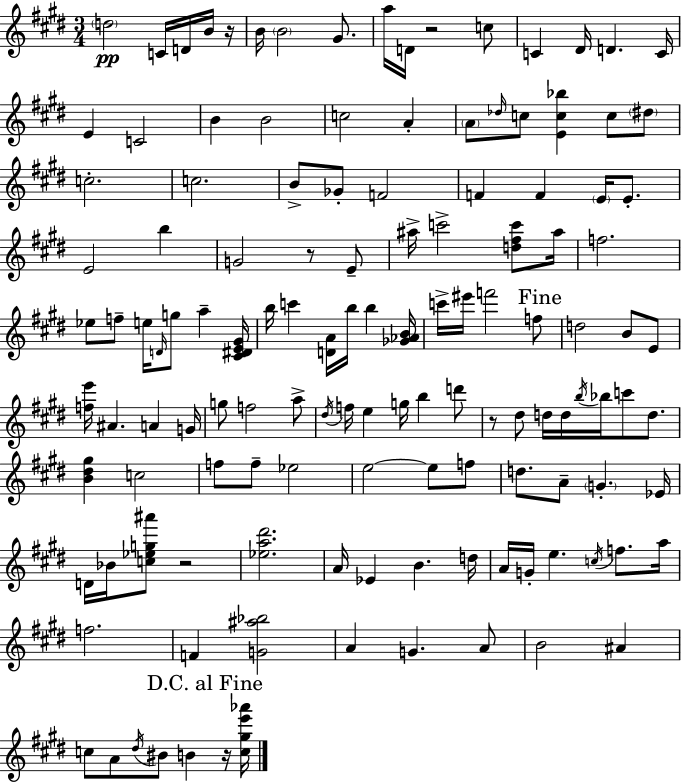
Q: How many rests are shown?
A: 6